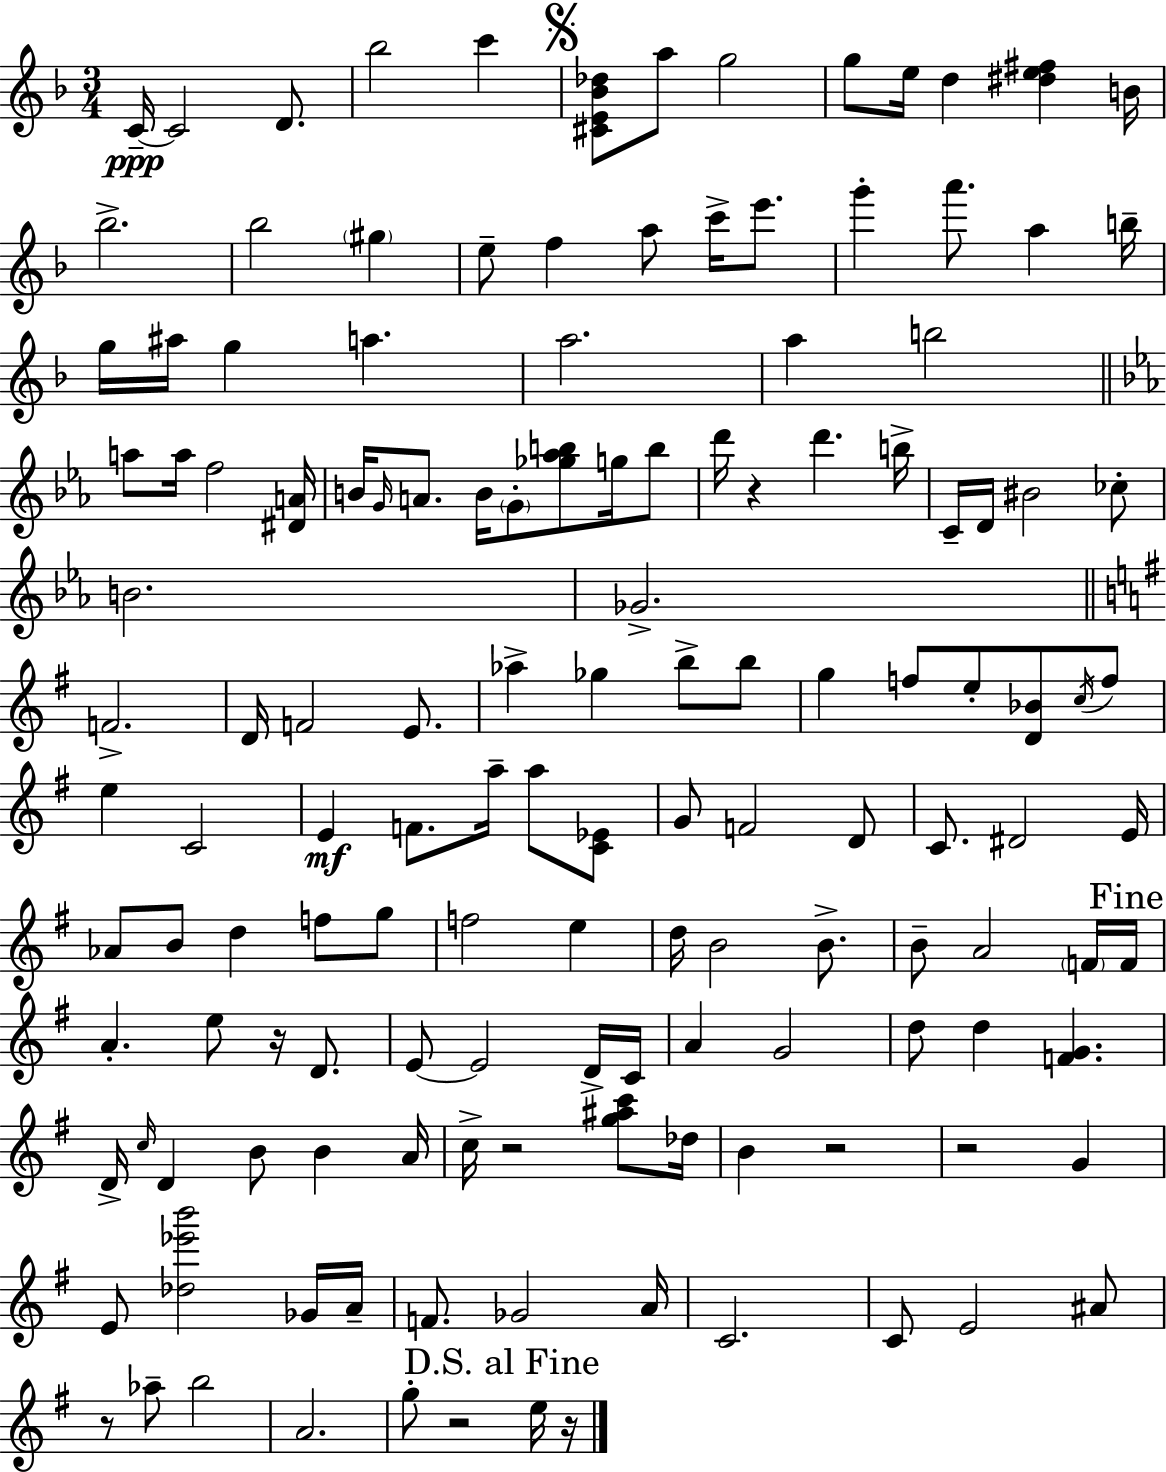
{
  \clef treble
  \numericTimeSignature
  \time 3/4
  \key d \minor
  c'16--~\ppp c'2 d'8. | bes''2 c'''4 | \mark \markup { \musicglyph "scripts.segno" } <cis' e' bes' des''>8 a''8 g''2 | g''8 e''16 d''4 <dis'' e'' fis''>4 b'16 | \break bes''2.-> | bes''2 \parenthesize gis''4 | e''8-- f''4 a''8 c'''16-> e'''8. | g'''4-. a'''8. a''4 b''16-- | \break g''16 ais''16 g''4 a''4. | a''2. | a''4 b''2 | \bar "||" \break \key c \minor a''8 a''16 f''2 <dis' a'>16 | b'16 \grace { g'16 } a'8. b'16 \parenthesize g'8-. <ges'' aes'' b''>8 g''16 b''8 | d'''16 r4 d'''4. b''16-> | c'16-- d'16 bis'2 ces''8-. | \break b'2. | ges'2.-> | \bar "||" \break \key g \major f'2.-> | d'16 f'2 e'8. | aes''4-> ges''4 b''8-> b''8 | g''4 f''8 e''8-. <d' bes'>8 \acciaccatura { c''16 } f''8 | \break e''4 c'2 | e'4\mf f'8. a''16-- a''8 <c' ees'>8 | g'8 f'2 d'8 | c'8. dis'2 e'16 | \break aes'8 b'8 d''4 f''8 g''8 | f''2 e''4 | d''16 b'2 b'8.-> | b'8-- a'2 \parenthesize f'16 f'16 | \break \once \override Score.RehearsalMark.break-visibility = #begin-of-line-invisible \once \override Score.RehearsalMark.self-alignment-X = #RIGHT \mark "Fine" a'4.-. e''8 r16 d'8. | e'8~ e'2 d'16-> c'16 | a'4 g'2 | d''8 d''4 <f' g'>4. | \break d'16-> \grace { c''16 } d'4 b'8 b'4 a'16 | c''16-> r2 <g'' ais'' c'''>8 des''16 | b'4 r2 | r2 g'4 | \break e'8 <des'' ees''' b'''>2 ges'16 a'16-- | f'8. ges'2 a'16 | c'2. | c'8 e'2 ais'8 | \break r8 aes''8-- b''2 | a'2. | g''8-. r2 e''16 r16 | \once \override Score.RehearsalMark.break-visibility = #begin-of-line-invisible \once \override Score.RehearsalMark.self-alignment-X = #RIGHT \mark "D.S. al Fine" \bar "|."
}